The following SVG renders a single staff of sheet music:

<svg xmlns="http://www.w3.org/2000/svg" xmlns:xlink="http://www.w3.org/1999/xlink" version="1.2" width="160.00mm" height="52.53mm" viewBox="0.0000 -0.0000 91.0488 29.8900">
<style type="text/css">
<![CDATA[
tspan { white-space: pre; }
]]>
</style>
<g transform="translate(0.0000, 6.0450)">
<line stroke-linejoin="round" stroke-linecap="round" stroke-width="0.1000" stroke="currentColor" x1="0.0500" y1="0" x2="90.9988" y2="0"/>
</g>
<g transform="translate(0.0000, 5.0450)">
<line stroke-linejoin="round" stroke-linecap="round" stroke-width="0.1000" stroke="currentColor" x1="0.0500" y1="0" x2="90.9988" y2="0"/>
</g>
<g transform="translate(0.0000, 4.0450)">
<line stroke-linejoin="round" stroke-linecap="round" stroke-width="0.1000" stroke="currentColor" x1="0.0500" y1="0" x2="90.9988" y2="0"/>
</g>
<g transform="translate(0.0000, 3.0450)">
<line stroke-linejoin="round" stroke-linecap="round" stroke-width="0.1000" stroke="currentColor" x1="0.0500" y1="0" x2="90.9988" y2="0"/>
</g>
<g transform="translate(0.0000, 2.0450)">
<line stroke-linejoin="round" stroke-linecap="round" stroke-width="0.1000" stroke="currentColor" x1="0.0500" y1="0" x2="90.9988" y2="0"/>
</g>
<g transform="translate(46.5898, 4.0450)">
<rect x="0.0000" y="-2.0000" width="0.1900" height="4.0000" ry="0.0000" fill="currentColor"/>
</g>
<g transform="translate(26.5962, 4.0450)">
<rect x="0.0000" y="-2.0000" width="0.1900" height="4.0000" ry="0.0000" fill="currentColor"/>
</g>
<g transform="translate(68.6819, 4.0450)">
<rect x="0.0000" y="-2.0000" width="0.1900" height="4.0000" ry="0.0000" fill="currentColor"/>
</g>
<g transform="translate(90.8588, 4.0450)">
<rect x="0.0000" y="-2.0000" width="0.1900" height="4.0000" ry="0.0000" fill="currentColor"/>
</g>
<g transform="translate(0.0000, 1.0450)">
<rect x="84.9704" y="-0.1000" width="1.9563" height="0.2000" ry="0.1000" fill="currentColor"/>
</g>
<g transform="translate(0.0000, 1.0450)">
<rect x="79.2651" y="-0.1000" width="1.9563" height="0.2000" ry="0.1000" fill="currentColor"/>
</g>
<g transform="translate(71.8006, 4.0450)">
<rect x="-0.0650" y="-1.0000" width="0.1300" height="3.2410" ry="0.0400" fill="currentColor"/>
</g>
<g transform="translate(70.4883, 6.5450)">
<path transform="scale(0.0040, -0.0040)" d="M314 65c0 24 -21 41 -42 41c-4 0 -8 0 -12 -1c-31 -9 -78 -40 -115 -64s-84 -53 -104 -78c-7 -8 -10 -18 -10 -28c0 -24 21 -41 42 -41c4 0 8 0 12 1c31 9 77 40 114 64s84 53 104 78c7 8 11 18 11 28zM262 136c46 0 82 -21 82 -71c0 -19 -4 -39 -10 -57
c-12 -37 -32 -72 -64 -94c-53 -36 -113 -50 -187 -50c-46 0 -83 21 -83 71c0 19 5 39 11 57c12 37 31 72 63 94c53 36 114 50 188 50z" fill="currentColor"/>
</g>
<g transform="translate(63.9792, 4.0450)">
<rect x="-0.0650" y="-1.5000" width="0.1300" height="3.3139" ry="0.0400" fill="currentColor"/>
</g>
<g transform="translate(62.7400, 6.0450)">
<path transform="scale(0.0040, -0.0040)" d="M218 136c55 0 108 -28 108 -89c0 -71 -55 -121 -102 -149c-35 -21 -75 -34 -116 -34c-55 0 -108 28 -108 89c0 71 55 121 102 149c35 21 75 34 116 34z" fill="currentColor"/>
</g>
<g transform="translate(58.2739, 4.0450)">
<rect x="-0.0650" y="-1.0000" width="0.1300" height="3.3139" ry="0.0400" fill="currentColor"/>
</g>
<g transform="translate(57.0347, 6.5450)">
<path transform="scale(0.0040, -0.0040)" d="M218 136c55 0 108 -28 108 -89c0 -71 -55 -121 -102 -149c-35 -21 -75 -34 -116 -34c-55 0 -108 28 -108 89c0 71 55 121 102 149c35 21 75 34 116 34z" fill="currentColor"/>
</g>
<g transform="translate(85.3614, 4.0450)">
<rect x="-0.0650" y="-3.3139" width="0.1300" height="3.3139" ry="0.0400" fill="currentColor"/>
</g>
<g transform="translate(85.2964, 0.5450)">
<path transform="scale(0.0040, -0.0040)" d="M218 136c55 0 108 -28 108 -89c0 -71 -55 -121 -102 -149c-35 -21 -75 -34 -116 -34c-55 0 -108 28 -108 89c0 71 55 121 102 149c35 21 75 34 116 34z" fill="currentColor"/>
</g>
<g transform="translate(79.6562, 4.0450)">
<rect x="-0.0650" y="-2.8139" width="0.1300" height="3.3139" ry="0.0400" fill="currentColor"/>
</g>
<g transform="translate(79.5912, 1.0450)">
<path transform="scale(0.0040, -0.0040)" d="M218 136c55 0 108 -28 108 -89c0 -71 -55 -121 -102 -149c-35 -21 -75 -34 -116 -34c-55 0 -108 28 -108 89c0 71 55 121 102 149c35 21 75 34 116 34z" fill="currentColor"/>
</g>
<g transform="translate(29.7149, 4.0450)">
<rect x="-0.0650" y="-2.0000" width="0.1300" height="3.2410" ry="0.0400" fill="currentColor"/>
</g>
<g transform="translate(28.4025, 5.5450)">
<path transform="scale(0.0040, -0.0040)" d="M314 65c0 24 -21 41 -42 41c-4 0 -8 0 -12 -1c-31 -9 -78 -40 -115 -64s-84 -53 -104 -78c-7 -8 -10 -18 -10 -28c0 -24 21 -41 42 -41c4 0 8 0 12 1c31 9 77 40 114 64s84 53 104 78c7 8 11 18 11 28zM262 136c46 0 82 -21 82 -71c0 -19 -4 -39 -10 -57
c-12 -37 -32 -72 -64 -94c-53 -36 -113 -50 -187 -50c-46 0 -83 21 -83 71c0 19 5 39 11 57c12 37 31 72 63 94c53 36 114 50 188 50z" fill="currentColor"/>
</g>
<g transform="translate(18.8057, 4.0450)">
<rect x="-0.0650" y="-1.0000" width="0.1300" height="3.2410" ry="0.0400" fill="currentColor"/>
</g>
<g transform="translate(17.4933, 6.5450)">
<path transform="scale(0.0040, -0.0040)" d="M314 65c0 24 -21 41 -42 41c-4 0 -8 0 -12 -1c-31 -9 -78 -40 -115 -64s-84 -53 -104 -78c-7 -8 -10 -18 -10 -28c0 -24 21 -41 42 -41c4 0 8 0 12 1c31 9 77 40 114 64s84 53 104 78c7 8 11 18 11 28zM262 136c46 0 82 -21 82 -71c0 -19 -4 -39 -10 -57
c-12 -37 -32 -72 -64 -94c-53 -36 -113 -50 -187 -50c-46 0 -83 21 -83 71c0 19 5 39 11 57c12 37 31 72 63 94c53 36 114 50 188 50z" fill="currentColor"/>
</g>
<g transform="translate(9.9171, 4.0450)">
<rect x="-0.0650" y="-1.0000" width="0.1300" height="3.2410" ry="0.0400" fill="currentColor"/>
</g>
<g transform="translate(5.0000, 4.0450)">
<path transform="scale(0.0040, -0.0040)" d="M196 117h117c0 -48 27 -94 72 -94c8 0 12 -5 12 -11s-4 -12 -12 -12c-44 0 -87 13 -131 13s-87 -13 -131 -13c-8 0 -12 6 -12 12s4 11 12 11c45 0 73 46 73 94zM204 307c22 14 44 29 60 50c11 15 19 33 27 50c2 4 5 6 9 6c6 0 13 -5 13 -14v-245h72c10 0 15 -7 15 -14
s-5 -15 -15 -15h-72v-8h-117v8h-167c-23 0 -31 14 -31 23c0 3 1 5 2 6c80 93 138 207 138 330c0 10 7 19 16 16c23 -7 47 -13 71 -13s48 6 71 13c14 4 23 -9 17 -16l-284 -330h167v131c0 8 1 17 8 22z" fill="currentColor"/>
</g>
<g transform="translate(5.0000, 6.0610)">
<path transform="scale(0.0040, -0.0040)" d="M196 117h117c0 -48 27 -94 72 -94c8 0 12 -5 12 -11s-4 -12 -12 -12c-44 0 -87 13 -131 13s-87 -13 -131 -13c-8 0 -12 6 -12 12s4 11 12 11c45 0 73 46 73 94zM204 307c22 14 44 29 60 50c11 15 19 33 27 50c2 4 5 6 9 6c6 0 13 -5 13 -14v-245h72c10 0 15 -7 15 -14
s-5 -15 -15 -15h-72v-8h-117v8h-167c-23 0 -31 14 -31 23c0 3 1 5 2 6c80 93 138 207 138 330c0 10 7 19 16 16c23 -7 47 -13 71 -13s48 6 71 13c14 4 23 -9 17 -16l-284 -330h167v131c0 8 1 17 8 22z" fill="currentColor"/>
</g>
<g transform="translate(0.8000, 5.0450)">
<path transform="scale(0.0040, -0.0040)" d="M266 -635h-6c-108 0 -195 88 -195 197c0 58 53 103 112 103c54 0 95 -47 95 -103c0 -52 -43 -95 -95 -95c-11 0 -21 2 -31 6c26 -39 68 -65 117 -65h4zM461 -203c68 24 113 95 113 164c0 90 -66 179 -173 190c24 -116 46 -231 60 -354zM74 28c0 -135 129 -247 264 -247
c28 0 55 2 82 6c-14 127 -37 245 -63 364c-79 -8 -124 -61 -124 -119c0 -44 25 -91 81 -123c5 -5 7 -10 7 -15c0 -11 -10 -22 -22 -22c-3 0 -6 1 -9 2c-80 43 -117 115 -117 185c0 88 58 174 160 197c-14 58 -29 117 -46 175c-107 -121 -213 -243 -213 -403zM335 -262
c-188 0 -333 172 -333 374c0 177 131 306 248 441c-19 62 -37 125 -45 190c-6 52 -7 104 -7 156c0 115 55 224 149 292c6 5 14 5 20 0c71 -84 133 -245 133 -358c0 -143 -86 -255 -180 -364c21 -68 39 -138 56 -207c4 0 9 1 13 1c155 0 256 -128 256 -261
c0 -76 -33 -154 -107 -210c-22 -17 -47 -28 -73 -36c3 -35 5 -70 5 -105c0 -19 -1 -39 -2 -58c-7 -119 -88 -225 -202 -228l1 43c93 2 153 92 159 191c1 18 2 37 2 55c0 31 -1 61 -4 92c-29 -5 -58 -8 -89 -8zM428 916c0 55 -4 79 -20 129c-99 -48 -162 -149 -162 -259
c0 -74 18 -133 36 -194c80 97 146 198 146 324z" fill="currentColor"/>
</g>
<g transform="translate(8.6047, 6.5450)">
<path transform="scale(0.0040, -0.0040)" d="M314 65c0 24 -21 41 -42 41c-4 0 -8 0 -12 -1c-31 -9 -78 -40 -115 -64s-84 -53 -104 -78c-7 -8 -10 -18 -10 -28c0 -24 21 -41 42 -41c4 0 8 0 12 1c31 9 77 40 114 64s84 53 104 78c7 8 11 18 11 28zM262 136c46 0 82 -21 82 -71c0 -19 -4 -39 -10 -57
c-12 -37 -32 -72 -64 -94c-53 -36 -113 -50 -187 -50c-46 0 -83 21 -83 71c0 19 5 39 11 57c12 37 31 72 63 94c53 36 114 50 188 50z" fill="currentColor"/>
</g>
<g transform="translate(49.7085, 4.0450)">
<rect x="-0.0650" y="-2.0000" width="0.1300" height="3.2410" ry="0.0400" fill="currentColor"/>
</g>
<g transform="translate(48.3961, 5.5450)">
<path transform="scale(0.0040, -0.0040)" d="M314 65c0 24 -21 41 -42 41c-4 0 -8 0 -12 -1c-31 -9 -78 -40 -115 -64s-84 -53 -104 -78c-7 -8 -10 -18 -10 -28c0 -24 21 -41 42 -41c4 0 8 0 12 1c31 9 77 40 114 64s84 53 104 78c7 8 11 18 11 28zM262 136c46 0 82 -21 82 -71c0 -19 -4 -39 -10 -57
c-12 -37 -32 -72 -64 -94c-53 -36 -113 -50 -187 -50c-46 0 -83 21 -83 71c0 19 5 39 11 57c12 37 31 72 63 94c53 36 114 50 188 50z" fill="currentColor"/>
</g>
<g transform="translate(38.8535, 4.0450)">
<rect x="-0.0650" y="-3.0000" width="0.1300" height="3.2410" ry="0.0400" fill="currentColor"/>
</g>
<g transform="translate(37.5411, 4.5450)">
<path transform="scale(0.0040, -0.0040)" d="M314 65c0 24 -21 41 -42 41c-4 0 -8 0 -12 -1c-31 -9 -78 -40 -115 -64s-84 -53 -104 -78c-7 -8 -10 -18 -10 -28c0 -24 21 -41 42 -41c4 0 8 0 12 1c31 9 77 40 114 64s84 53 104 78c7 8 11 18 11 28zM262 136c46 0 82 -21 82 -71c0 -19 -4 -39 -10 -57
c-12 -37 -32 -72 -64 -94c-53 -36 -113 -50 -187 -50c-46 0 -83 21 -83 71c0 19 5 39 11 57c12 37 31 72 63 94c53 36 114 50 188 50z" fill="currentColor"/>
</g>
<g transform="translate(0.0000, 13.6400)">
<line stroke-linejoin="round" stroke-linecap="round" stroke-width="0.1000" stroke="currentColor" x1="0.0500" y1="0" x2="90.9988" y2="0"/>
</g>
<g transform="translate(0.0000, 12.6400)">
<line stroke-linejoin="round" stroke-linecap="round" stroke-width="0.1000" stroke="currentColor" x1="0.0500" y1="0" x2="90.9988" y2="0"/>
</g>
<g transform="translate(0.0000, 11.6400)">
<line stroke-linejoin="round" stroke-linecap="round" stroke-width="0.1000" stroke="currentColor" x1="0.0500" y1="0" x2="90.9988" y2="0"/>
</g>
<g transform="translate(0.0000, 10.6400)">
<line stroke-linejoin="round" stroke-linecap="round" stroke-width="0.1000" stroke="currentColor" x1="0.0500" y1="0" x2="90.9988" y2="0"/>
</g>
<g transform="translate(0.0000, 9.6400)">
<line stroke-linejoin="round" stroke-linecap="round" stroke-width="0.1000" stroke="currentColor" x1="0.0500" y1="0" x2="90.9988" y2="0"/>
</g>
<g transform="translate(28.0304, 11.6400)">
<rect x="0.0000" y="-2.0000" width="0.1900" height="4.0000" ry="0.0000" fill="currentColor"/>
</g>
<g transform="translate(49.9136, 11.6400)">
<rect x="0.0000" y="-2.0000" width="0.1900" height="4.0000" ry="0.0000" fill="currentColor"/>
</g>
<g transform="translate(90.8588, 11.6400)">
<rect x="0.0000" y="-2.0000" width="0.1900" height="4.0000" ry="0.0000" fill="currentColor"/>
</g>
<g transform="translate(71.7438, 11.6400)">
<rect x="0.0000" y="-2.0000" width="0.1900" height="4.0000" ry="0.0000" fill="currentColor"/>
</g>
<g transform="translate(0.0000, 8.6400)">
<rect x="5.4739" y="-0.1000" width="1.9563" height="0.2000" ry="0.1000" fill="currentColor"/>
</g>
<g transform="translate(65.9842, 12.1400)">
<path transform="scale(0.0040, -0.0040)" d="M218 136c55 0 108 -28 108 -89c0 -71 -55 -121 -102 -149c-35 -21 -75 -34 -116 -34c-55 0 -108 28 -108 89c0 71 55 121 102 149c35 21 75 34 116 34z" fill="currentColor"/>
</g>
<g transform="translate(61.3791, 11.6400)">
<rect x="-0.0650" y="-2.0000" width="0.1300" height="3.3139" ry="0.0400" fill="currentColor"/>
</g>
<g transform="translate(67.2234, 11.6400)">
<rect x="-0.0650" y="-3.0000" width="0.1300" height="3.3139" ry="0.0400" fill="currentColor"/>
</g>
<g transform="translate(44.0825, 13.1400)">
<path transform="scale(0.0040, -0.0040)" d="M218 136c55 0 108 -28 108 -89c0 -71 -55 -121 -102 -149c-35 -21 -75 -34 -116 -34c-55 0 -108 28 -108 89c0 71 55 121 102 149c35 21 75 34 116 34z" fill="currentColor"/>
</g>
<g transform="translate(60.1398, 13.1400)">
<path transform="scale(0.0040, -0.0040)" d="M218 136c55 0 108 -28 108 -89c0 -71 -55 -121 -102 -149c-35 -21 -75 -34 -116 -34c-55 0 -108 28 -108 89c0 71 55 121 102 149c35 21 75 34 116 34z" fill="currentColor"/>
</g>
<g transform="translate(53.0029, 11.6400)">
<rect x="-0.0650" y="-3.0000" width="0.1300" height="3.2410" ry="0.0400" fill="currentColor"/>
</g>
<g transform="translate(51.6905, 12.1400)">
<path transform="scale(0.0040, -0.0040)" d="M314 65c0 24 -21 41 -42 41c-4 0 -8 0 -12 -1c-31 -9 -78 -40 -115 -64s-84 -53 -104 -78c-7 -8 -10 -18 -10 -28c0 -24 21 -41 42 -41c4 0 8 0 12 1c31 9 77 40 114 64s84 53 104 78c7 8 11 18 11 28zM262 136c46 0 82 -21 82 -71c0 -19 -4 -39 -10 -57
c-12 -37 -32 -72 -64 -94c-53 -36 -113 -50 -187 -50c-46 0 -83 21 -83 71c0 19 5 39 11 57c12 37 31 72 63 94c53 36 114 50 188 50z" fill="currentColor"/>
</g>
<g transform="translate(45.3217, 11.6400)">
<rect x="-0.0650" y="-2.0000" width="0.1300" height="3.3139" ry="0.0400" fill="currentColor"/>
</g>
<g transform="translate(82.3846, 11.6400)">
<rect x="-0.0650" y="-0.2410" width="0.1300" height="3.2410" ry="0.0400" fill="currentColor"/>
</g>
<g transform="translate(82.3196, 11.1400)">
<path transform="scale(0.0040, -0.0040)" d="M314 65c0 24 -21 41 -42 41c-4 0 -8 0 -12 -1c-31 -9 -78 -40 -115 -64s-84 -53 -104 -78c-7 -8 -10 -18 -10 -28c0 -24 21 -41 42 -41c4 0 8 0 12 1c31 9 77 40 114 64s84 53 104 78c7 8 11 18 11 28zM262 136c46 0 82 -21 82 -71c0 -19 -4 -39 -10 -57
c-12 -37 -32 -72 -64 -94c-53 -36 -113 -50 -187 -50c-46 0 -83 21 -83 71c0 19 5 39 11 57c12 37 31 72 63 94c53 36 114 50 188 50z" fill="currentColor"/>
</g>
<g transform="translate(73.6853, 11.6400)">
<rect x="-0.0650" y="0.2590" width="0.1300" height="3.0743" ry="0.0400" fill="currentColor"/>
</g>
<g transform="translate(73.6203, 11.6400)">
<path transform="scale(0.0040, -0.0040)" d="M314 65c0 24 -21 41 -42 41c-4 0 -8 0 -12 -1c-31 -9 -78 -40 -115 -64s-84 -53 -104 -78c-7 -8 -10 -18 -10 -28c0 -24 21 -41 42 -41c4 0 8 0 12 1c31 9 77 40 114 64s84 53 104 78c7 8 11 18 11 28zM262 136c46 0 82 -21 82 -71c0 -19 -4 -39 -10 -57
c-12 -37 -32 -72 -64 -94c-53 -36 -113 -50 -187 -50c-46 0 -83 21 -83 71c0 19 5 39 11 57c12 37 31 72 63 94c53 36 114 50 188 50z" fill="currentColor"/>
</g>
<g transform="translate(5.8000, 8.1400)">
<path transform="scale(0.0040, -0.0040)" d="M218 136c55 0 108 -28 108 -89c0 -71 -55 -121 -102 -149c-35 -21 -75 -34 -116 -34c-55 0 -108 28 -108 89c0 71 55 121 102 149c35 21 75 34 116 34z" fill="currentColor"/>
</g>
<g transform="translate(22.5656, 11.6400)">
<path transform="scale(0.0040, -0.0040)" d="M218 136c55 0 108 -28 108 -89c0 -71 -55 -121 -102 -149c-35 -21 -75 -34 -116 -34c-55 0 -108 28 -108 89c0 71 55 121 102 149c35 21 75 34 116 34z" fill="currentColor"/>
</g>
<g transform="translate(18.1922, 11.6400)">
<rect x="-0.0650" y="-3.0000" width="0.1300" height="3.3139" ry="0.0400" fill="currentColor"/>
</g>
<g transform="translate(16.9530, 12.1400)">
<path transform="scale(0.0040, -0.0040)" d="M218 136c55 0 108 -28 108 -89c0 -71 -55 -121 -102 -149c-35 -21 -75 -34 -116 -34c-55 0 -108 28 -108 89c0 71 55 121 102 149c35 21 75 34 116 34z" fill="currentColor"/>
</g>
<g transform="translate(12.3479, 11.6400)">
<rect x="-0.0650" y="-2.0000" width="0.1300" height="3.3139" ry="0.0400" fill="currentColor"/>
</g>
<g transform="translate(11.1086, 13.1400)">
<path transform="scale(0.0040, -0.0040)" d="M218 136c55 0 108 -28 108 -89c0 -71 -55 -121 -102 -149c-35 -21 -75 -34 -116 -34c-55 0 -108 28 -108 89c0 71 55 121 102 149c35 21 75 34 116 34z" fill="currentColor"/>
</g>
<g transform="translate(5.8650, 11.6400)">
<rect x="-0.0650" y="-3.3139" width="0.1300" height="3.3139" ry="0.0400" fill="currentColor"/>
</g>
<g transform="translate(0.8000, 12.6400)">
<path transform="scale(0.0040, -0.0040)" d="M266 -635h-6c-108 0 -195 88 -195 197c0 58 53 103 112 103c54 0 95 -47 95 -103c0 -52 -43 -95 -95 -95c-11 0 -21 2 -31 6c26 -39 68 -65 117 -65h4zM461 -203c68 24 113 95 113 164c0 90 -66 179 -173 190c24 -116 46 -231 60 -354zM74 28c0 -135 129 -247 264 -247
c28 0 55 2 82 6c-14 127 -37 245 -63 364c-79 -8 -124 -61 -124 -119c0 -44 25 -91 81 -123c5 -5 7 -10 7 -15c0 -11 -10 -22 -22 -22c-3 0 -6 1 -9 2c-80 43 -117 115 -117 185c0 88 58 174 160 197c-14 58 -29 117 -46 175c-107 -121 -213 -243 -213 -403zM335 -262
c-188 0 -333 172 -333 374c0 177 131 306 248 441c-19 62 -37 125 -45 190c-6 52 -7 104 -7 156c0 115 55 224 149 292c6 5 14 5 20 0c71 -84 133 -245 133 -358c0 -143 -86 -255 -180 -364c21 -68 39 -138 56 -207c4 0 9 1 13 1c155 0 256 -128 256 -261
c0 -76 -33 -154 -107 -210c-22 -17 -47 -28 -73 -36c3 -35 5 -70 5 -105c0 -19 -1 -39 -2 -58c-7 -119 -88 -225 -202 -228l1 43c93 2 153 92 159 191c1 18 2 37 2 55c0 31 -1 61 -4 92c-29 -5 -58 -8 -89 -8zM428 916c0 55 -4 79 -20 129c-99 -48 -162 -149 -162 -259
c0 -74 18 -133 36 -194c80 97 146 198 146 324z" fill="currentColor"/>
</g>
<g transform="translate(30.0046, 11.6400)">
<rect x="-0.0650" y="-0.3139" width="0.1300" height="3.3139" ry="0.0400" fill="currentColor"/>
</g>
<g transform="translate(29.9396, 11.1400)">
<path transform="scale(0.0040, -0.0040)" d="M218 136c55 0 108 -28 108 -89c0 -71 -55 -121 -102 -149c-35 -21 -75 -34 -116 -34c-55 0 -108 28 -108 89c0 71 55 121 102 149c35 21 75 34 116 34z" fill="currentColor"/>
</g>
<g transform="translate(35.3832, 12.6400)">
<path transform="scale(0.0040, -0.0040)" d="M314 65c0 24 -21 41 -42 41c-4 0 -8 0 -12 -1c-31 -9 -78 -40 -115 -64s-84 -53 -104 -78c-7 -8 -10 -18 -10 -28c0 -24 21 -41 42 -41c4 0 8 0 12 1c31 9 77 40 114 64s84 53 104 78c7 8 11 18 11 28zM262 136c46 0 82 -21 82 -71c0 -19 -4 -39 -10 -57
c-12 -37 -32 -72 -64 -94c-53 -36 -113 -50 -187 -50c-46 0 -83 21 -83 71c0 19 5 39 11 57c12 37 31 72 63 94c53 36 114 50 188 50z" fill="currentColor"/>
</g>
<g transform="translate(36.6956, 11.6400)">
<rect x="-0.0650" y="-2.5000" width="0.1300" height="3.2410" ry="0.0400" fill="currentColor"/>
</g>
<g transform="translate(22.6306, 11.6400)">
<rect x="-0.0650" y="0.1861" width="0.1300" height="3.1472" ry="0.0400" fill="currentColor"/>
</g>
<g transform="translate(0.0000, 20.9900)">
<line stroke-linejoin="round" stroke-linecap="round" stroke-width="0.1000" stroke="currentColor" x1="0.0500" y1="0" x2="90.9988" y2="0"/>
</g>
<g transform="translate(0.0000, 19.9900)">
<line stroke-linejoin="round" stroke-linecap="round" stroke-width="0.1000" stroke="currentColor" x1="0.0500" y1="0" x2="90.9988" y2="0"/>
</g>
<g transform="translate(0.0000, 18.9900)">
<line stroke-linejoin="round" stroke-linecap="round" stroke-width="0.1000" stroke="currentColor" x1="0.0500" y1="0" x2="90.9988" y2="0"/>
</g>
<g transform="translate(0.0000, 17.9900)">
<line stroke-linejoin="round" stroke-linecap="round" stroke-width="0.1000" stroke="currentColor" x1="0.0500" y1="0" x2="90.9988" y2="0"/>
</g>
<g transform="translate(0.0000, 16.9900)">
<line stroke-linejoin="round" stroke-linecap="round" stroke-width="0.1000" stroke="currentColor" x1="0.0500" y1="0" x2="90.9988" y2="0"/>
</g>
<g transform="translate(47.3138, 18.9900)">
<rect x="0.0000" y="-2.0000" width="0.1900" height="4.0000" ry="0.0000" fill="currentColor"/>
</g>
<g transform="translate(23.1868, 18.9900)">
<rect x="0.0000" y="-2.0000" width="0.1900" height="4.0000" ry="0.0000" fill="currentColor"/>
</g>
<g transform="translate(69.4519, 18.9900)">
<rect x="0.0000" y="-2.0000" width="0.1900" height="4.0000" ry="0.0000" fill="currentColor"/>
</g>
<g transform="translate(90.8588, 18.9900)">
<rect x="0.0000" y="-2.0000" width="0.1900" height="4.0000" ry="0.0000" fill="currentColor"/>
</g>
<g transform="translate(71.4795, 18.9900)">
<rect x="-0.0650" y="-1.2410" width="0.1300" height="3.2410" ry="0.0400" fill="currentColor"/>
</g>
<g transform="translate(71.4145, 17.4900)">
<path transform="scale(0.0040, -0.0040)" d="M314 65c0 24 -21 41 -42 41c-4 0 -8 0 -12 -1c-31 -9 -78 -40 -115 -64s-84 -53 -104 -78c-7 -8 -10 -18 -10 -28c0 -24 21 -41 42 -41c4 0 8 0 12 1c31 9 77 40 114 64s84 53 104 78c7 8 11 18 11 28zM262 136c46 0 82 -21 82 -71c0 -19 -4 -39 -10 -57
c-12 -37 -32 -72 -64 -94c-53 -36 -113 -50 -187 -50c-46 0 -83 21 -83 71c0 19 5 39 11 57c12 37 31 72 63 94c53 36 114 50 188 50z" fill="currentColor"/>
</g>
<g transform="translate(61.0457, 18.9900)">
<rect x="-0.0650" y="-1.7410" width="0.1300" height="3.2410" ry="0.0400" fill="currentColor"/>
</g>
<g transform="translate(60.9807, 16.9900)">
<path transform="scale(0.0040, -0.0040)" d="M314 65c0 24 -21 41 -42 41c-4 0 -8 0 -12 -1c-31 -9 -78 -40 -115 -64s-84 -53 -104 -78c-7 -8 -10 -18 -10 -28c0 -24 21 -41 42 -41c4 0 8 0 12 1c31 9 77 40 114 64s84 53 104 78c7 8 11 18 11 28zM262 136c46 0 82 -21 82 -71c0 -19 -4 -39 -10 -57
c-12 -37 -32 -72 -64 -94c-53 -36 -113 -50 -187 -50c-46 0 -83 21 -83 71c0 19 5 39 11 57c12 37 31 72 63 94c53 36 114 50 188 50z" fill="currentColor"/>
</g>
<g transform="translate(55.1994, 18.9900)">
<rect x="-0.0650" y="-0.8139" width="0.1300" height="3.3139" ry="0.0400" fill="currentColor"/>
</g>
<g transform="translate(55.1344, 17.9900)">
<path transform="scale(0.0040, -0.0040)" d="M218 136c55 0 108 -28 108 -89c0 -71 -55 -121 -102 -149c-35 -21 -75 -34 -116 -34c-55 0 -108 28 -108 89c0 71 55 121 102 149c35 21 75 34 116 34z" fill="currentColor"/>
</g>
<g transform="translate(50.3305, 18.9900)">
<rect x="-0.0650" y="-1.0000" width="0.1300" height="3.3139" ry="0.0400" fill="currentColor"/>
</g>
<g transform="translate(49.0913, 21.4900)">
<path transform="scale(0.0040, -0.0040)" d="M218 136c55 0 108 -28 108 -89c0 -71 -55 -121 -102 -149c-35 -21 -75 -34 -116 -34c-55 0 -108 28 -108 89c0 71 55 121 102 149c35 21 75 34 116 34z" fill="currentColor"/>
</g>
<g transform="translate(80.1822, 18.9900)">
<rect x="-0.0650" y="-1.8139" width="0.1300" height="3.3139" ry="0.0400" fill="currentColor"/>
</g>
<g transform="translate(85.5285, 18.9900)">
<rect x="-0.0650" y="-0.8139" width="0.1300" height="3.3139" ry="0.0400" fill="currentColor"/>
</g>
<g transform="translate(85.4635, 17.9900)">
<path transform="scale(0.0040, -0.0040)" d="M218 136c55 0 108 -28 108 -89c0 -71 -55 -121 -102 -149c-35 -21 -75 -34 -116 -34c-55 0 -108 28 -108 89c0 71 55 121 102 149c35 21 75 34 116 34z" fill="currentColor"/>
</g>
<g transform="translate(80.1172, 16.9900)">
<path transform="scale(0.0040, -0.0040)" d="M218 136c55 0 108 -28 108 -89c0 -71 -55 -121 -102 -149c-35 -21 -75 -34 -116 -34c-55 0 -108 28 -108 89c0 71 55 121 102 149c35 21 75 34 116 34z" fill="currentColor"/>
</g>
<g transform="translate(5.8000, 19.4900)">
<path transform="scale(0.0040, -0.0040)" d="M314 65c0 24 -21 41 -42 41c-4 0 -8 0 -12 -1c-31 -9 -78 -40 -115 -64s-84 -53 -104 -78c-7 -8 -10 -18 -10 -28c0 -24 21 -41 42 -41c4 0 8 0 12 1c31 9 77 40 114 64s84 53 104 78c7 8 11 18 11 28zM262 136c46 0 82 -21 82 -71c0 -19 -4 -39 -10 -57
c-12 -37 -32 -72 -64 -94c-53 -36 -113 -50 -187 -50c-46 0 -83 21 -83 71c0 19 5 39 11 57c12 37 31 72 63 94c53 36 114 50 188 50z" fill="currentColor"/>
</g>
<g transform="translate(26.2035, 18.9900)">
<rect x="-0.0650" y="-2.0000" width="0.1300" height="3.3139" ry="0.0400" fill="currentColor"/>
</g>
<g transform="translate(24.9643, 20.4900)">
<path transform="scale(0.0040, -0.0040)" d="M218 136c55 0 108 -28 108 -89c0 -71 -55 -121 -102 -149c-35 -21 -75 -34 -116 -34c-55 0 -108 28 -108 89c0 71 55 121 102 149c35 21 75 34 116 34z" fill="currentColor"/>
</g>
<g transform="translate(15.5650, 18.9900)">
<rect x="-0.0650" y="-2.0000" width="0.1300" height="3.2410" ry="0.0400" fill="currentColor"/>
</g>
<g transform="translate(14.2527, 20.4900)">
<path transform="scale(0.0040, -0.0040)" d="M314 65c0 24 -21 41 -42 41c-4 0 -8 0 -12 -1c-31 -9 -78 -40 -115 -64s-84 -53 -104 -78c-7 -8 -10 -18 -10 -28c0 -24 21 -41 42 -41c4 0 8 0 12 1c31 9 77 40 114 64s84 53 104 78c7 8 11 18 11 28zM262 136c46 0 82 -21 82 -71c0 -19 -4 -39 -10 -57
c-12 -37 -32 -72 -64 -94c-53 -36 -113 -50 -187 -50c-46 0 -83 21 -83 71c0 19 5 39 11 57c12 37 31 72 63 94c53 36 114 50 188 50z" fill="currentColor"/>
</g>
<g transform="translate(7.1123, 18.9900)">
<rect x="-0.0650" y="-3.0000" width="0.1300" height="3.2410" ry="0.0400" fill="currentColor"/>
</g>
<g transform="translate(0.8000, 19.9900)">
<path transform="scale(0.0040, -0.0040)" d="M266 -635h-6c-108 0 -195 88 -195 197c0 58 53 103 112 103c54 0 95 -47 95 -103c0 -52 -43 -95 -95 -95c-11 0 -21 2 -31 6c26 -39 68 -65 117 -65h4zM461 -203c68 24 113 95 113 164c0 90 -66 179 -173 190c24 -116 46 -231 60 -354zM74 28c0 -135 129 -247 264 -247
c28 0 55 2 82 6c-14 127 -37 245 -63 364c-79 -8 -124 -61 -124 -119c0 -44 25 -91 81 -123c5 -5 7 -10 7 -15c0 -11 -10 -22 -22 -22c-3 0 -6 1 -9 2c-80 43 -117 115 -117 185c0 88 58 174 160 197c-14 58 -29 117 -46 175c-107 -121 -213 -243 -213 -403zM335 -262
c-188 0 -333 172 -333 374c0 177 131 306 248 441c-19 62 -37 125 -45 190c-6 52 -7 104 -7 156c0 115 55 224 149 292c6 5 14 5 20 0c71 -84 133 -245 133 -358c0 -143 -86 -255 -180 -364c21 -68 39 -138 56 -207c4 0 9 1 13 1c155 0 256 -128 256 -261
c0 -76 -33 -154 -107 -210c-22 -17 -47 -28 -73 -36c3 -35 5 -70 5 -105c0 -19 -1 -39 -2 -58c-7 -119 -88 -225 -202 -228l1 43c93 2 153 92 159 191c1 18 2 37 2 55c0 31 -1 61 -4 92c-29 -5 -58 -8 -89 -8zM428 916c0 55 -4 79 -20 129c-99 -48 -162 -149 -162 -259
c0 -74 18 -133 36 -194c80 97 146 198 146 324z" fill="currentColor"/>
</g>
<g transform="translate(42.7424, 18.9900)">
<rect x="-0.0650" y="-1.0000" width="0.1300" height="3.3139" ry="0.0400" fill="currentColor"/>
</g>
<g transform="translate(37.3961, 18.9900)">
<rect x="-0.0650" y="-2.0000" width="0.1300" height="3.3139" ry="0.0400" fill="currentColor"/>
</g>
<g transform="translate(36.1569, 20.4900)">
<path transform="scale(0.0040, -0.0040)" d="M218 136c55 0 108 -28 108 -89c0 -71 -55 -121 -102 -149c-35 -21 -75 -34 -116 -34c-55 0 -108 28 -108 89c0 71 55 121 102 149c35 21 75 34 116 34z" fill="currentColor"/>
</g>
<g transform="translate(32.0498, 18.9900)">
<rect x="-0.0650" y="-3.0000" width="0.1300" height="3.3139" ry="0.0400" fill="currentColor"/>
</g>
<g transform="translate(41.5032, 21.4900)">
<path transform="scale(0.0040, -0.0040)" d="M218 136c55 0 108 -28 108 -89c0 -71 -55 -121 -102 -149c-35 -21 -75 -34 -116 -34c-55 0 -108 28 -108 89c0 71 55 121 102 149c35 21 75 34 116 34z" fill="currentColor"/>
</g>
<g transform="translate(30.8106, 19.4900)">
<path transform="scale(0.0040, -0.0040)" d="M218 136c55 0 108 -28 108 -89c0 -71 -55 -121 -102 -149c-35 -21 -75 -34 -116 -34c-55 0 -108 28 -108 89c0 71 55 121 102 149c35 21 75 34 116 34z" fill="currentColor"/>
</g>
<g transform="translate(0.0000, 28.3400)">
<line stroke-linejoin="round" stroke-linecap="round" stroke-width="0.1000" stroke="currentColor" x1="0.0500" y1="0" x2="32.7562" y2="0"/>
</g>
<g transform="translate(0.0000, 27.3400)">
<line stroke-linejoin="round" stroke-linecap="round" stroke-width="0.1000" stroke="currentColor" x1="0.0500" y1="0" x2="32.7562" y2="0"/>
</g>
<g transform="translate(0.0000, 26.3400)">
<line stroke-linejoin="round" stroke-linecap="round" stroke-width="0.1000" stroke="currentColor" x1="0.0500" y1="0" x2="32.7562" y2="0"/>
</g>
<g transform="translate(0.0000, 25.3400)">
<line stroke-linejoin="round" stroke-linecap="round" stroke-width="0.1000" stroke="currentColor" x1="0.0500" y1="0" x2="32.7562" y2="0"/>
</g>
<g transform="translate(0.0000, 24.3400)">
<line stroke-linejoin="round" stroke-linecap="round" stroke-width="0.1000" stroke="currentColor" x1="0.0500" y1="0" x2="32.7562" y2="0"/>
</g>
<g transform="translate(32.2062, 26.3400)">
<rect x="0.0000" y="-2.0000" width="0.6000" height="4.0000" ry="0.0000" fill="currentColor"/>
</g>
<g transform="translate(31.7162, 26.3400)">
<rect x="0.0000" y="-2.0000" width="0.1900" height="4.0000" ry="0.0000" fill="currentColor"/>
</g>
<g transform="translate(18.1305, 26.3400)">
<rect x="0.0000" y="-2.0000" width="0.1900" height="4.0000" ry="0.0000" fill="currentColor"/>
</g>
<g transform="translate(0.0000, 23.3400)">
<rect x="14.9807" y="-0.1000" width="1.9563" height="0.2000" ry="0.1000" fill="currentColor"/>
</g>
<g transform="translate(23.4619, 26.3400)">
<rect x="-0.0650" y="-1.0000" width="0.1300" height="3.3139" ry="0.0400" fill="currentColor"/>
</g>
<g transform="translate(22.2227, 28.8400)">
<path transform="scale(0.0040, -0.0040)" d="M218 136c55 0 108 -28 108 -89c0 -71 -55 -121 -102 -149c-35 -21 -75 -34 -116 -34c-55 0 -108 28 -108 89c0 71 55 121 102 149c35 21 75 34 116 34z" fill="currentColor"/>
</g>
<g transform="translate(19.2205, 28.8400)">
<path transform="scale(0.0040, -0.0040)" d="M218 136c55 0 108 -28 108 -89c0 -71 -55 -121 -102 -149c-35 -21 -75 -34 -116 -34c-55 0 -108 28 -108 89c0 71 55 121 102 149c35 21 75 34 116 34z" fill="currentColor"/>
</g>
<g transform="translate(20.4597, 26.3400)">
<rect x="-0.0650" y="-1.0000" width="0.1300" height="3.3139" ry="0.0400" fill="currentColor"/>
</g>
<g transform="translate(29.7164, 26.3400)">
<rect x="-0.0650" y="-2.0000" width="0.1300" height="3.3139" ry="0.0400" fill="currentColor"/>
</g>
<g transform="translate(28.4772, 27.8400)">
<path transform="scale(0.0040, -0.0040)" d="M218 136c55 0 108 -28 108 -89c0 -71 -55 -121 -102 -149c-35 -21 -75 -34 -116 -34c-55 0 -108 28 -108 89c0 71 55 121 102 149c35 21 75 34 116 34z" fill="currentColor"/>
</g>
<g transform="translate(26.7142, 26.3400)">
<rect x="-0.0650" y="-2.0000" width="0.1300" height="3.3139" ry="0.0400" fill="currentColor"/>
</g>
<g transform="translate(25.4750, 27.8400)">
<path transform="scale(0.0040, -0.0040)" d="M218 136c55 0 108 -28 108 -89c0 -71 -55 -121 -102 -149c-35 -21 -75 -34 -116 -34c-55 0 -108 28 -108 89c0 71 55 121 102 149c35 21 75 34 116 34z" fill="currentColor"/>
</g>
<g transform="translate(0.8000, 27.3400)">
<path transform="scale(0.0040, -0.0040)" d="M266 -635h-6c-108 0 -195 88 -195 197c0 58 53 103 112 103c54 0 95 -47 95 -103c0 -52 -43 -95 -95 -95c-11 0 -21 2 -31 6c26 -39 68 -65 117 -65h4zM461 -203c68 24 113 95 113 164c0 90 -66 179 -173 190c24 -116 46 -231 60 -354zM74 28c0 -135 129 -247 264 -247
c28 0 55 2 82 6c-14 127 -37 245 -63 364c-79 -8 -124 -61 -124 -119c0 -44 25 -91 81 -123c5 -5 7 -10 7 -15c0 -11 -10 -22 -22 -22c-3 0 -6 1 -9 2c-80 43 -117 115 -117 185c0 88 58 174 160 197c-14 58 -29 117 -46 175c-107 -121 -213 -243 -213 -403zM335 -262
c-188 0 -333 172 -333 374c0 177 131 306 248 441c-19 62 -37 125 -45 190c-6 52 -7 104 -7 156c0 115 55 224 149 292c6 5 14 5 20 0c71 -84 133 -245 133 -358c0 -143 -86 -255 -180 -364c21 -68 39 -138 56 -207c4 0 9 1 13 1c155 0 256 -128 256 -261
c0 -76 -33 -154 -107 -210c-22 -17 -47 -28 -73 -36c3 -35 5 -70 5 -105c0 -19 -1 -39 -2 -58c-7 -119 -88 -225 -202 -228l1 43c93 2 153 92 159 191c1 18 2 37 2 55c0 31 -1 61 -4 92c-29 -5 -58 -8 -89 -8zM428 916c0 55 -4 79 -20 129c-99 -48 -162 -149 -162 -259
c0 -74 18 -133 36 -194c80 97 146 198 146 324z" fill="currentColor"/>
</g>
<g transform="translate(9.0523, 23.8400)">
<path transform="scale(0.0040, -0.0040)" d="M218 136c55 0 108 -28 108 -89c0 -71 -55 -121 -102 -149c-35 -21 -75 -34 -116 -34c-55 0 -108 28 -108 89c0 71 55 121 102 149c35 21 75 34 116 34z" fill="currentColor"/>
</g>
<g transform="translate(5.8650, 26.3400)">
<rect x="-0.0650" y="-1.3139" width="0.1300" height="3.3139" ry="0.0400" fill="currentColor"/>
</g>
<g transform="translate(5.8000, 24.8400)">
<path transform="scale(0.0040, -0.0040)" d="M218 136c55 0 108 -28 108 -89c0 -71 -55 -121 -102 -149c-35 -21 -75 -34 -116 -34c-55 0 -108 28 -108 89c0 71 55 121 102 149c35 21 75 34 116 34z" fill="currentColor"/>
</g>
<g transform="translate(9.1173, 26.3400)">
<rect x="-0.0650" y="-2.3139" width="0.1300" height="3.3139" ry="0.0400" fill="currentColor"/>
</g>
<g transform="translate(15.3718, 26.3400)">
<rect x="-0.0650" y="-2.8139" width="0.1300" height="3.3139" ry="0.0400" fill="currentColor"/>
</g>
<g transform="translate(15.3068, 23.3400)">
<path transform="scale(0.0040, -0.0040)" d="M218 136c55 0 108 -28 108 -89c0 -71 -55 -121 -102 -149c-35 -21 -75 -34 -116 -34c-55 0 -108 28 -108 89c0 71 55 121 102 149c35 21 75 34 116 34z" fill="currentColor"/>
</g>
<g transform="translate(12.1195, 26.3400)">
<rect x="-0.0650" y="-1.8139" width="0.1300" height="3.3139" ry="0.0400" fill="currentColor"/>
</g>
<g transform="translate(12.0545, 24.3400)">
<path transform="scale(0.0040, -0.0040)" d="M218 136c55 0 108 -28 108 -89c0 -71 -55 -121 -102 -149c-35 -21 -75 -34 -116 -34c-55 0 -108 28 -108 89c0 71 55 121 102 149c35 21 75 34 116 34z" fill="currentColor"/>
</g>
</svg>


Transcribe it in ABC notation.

X:1
T:
M:4/4
L:1/8
K:C
D4 D4 | F4 A4 | F4 D2 E2 | D4 a2 b2 |
b2 F2 A2 B2 | c2 G4 F2 | A4 F2 A2 | B4 c4 |
A4 F4 | F2 A2 F2 D2 | D2 d2 f4 | e4 f2 d2 |
e2 g2 f2 a2 | D2 D2 F2 F2 |]